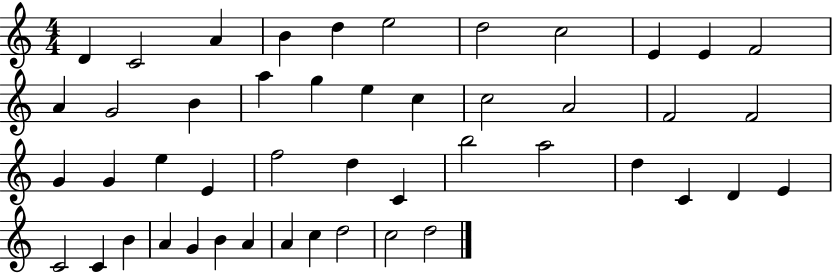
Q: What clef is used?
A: treble